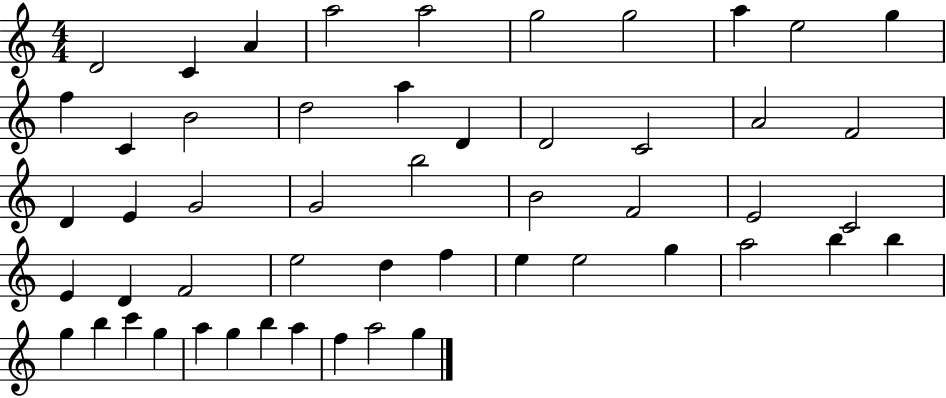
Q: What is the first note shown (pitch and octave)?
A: D4